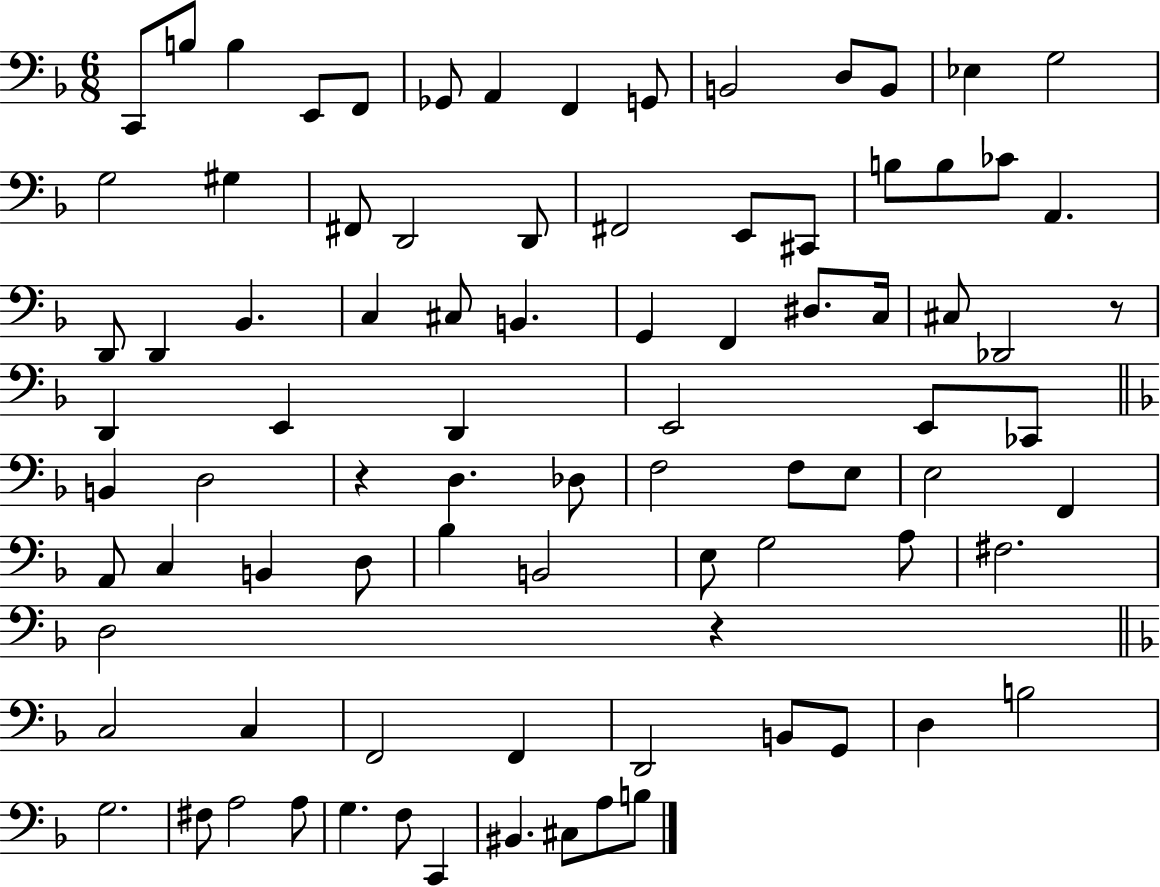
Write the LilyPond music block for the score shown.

{
  \clef bass
  \numericTimeSignature
  \time 6/8
  \key f \major
  c,8 b8 b4 e,8 f,8 | ges,8 a,4 f,4 g,8 | b,2 d8 b,8 | ees4 g2 | \break g2 gis4 | fis,8 d,2 d,8 | fis,2 e,8 cis,8 | b8 b8 ces'8 a,4. | \break d,8 d,4 bes,4. | c4 cis8 b,4. | g,4 f,4 dis8. c16 | cis8 des,2 r8 | \break d,4 e,4 d,4 | e,2 e,8 ces,8 | \bar "||" \break \key d \minor b,4 d2 | r4 d4. des8 | f2 f8 e8 | e2 f,4 | \break a,8 c4 b,4 d8 | bes4 b,2 | e8 g2 a8 | fis2. | \break d2 r4 | \bar "||" \break \key f \major c2 c4 | f,2 f,4 | d,2 b,8 g,8 | d4 b2 | \break g2. | fis8 a2 a8 | g4. f8 c,4 | bis,4. cis8 a8 b8 | \break \bar "|."
}